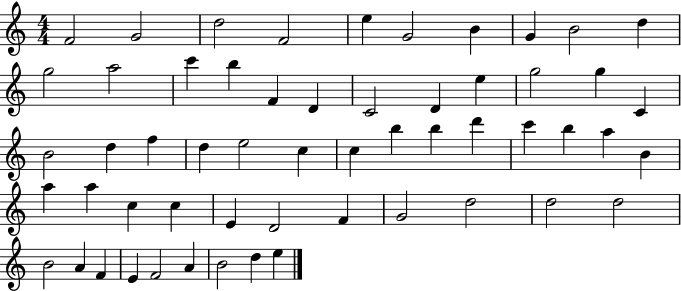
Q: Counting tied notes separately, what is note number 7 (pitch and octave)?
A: B4